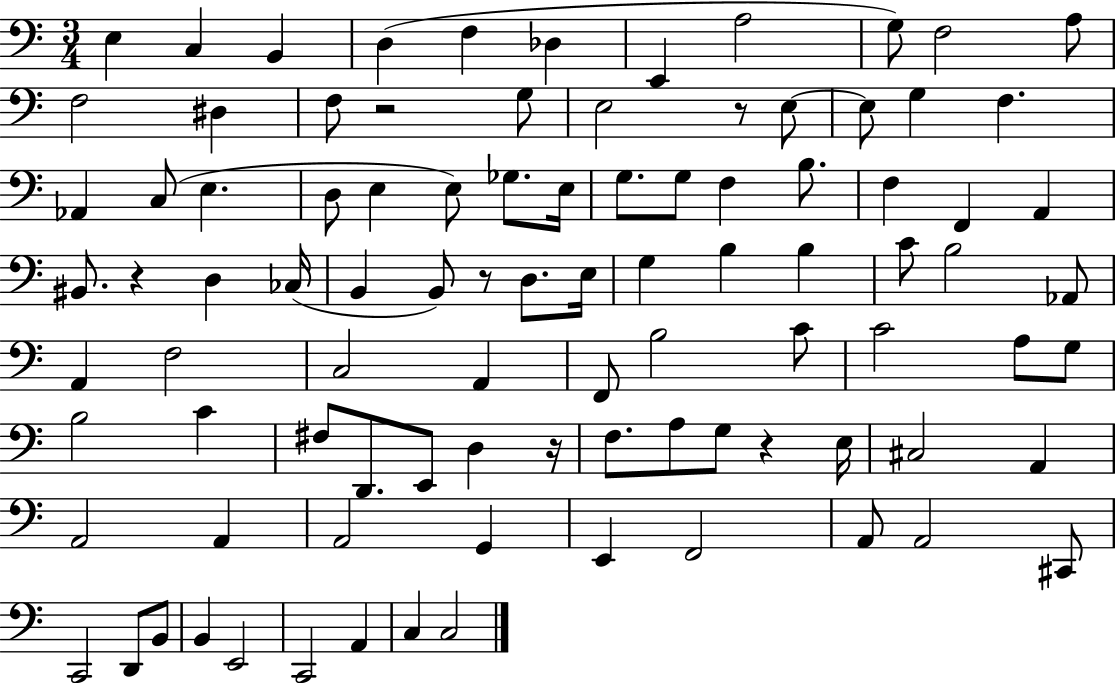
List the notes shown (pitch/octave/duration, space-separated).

E3/q C3/q B2/q D3/q F3/q Db3/q E2/q A3/h G3/e F3/h A3/e F3/h D#3/q F3/e R/h G3/e E3/h R/e E3/e E3/e G3/q F3/q. Ab2/q C3/e E3/q. D3/e E3/q E3/e Gb3/e. E3/s G3/e. G3/e F3/q B3/e. F3/q F2/q A2/q B#2/e. R/q D3/q Cb3/s B2/q B2/e R/e D3/e. E3/s G3/q B3/q B3/q C4/e B3/h Ab2/e A2/q F3/h C3/h A2/q F2/e B3/h C4/e C4/h A3/e G3/e B3/h C4/q F#3/e D2/e. E2/e D3/q R/s F3/e. A3/e G3/e R/q E3/s C#3/h A2/q A2/h A2/q A2/h G2/q E2/q F2/h A2/e A2/h C#2/e C2/h D2/e B2/e B2/q E2/h C2/h A2/q C3/q C3/h